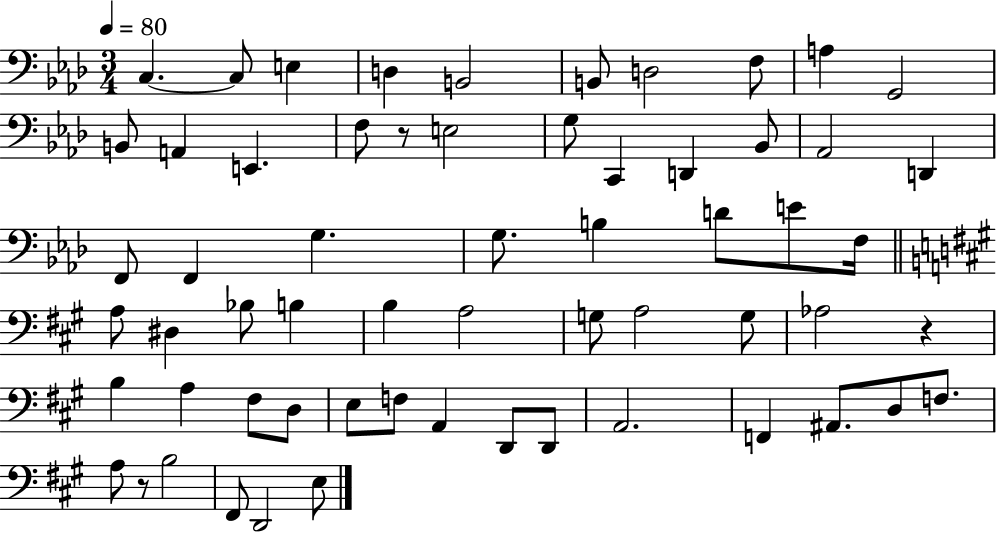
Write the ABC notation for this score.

X:1
T:
M:3/4
L:1/8
Q:1/4=80
K:Ab clef=bass
C,3- C, =E,2 | =D,2 =B,,4 | =B,, =D,4 F, | =A,2 G,,4 |
=B,, =A,,2 =E,,3 | F, z =E,4 | G, C,,2 =D,,2 B,, | A,,4 =D,,2 |
F,, F,,2 G,3 | G,3/2 =B,2 =D =E F,/2 ||
K:A clef=bass
A, ^D,2 _B, =B,2 | B,2 A,4 | =G, A,4 =G, | _A,4 z2 |
B,2 A,2 F, D, | E, =F, A,,2 D,, D,, | A,,6 | =F,,2 ^A,,3/2 D, =F,3/2 |
A, z B,4 | F,, D,,4 E, |]